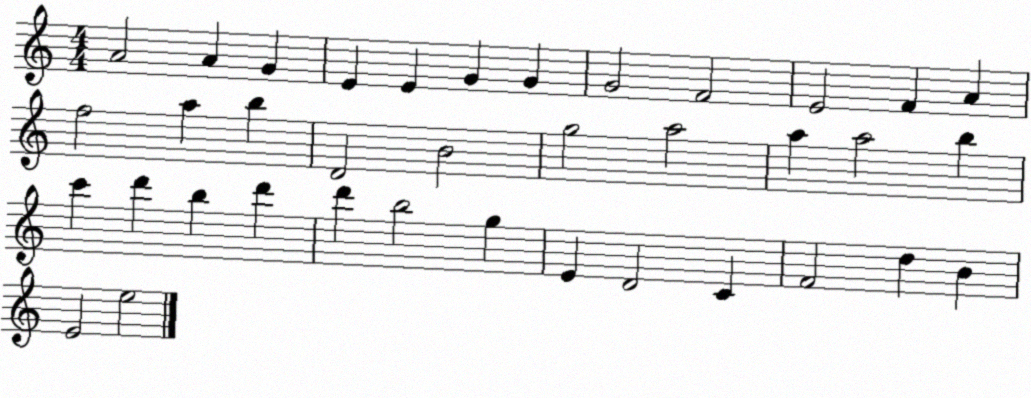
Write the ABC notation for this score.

X:1
T:
M:4/4
L:1/8
K:C
A4 A2 G2 | E2 E2 G2 G2 | G4 F4 | E4 F2 A2 |
f4 a2 b2 | D4 B4 | g4 a4 | a2 a4 b2 |
c'2 d'2 b2 d'2 | d'2 b4 g2 | E2 D4 C2 | F4 d2 B2 |
E4 e4 |]